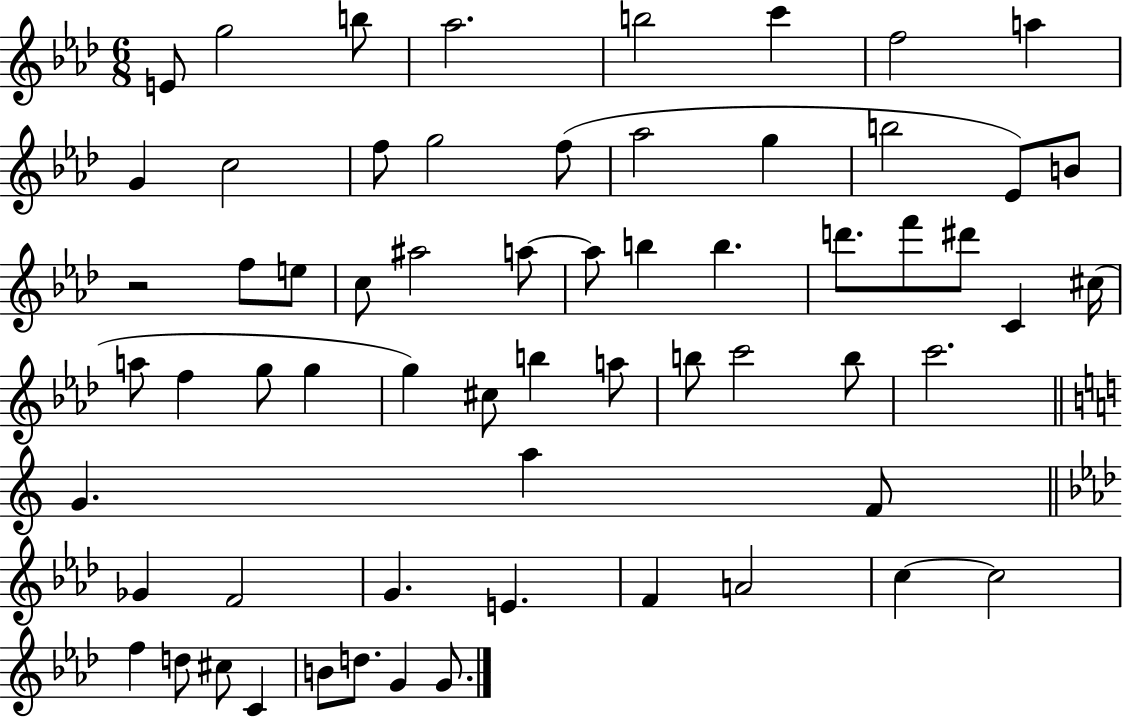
E4/e G5/h B5/e Ab5/h. B5/h C6/q F5/h A5/q G4/q C5/h F5/e G5/h F5/e Ab5/h G5/q B5/h Eb4/e B4/e R/h F5/e E5/e C5/e A#5/h A5/e A5/e B5/q B5/q. D6/e. F6/e D#6/e C4/q C#5/s A5/e F5/q G5/e G5/q G5/q C#5/e B5/q A5/e B5/e C6/h B5/e C6/h. G4/q. A5/q F4/e Gb4/q F4/h G4/q. E4/q. F4/q A4/h C5/q C5/h F5/q D5/e C#5/e C4/q B4/e D5/e. G4/q G4/e.